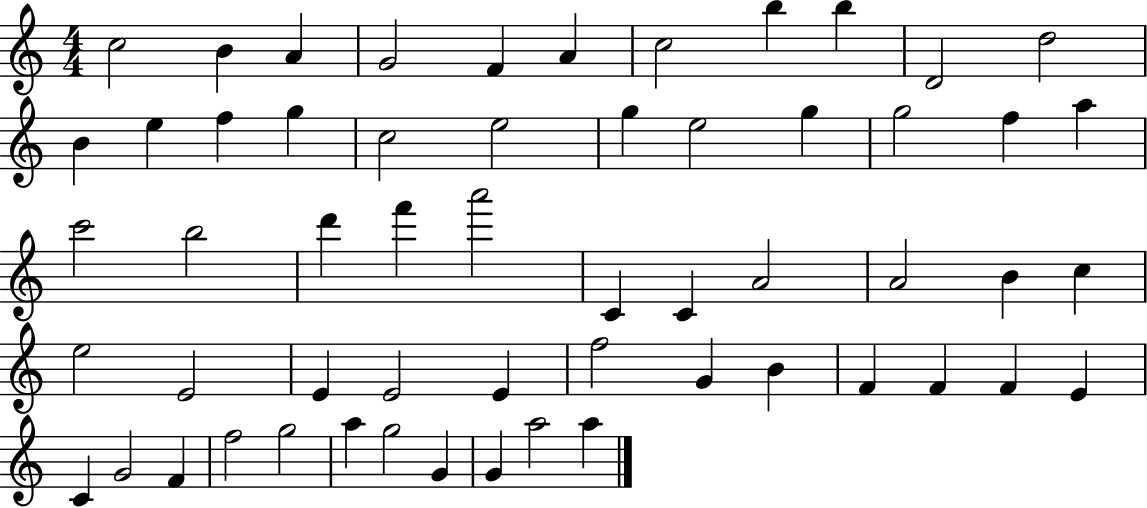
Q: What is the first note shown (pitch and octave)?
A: C5